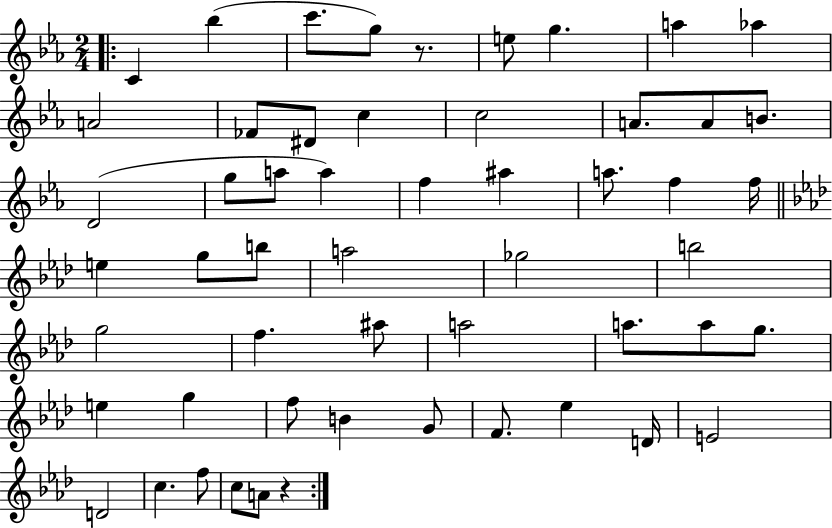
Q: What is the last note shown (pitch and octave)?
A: A4